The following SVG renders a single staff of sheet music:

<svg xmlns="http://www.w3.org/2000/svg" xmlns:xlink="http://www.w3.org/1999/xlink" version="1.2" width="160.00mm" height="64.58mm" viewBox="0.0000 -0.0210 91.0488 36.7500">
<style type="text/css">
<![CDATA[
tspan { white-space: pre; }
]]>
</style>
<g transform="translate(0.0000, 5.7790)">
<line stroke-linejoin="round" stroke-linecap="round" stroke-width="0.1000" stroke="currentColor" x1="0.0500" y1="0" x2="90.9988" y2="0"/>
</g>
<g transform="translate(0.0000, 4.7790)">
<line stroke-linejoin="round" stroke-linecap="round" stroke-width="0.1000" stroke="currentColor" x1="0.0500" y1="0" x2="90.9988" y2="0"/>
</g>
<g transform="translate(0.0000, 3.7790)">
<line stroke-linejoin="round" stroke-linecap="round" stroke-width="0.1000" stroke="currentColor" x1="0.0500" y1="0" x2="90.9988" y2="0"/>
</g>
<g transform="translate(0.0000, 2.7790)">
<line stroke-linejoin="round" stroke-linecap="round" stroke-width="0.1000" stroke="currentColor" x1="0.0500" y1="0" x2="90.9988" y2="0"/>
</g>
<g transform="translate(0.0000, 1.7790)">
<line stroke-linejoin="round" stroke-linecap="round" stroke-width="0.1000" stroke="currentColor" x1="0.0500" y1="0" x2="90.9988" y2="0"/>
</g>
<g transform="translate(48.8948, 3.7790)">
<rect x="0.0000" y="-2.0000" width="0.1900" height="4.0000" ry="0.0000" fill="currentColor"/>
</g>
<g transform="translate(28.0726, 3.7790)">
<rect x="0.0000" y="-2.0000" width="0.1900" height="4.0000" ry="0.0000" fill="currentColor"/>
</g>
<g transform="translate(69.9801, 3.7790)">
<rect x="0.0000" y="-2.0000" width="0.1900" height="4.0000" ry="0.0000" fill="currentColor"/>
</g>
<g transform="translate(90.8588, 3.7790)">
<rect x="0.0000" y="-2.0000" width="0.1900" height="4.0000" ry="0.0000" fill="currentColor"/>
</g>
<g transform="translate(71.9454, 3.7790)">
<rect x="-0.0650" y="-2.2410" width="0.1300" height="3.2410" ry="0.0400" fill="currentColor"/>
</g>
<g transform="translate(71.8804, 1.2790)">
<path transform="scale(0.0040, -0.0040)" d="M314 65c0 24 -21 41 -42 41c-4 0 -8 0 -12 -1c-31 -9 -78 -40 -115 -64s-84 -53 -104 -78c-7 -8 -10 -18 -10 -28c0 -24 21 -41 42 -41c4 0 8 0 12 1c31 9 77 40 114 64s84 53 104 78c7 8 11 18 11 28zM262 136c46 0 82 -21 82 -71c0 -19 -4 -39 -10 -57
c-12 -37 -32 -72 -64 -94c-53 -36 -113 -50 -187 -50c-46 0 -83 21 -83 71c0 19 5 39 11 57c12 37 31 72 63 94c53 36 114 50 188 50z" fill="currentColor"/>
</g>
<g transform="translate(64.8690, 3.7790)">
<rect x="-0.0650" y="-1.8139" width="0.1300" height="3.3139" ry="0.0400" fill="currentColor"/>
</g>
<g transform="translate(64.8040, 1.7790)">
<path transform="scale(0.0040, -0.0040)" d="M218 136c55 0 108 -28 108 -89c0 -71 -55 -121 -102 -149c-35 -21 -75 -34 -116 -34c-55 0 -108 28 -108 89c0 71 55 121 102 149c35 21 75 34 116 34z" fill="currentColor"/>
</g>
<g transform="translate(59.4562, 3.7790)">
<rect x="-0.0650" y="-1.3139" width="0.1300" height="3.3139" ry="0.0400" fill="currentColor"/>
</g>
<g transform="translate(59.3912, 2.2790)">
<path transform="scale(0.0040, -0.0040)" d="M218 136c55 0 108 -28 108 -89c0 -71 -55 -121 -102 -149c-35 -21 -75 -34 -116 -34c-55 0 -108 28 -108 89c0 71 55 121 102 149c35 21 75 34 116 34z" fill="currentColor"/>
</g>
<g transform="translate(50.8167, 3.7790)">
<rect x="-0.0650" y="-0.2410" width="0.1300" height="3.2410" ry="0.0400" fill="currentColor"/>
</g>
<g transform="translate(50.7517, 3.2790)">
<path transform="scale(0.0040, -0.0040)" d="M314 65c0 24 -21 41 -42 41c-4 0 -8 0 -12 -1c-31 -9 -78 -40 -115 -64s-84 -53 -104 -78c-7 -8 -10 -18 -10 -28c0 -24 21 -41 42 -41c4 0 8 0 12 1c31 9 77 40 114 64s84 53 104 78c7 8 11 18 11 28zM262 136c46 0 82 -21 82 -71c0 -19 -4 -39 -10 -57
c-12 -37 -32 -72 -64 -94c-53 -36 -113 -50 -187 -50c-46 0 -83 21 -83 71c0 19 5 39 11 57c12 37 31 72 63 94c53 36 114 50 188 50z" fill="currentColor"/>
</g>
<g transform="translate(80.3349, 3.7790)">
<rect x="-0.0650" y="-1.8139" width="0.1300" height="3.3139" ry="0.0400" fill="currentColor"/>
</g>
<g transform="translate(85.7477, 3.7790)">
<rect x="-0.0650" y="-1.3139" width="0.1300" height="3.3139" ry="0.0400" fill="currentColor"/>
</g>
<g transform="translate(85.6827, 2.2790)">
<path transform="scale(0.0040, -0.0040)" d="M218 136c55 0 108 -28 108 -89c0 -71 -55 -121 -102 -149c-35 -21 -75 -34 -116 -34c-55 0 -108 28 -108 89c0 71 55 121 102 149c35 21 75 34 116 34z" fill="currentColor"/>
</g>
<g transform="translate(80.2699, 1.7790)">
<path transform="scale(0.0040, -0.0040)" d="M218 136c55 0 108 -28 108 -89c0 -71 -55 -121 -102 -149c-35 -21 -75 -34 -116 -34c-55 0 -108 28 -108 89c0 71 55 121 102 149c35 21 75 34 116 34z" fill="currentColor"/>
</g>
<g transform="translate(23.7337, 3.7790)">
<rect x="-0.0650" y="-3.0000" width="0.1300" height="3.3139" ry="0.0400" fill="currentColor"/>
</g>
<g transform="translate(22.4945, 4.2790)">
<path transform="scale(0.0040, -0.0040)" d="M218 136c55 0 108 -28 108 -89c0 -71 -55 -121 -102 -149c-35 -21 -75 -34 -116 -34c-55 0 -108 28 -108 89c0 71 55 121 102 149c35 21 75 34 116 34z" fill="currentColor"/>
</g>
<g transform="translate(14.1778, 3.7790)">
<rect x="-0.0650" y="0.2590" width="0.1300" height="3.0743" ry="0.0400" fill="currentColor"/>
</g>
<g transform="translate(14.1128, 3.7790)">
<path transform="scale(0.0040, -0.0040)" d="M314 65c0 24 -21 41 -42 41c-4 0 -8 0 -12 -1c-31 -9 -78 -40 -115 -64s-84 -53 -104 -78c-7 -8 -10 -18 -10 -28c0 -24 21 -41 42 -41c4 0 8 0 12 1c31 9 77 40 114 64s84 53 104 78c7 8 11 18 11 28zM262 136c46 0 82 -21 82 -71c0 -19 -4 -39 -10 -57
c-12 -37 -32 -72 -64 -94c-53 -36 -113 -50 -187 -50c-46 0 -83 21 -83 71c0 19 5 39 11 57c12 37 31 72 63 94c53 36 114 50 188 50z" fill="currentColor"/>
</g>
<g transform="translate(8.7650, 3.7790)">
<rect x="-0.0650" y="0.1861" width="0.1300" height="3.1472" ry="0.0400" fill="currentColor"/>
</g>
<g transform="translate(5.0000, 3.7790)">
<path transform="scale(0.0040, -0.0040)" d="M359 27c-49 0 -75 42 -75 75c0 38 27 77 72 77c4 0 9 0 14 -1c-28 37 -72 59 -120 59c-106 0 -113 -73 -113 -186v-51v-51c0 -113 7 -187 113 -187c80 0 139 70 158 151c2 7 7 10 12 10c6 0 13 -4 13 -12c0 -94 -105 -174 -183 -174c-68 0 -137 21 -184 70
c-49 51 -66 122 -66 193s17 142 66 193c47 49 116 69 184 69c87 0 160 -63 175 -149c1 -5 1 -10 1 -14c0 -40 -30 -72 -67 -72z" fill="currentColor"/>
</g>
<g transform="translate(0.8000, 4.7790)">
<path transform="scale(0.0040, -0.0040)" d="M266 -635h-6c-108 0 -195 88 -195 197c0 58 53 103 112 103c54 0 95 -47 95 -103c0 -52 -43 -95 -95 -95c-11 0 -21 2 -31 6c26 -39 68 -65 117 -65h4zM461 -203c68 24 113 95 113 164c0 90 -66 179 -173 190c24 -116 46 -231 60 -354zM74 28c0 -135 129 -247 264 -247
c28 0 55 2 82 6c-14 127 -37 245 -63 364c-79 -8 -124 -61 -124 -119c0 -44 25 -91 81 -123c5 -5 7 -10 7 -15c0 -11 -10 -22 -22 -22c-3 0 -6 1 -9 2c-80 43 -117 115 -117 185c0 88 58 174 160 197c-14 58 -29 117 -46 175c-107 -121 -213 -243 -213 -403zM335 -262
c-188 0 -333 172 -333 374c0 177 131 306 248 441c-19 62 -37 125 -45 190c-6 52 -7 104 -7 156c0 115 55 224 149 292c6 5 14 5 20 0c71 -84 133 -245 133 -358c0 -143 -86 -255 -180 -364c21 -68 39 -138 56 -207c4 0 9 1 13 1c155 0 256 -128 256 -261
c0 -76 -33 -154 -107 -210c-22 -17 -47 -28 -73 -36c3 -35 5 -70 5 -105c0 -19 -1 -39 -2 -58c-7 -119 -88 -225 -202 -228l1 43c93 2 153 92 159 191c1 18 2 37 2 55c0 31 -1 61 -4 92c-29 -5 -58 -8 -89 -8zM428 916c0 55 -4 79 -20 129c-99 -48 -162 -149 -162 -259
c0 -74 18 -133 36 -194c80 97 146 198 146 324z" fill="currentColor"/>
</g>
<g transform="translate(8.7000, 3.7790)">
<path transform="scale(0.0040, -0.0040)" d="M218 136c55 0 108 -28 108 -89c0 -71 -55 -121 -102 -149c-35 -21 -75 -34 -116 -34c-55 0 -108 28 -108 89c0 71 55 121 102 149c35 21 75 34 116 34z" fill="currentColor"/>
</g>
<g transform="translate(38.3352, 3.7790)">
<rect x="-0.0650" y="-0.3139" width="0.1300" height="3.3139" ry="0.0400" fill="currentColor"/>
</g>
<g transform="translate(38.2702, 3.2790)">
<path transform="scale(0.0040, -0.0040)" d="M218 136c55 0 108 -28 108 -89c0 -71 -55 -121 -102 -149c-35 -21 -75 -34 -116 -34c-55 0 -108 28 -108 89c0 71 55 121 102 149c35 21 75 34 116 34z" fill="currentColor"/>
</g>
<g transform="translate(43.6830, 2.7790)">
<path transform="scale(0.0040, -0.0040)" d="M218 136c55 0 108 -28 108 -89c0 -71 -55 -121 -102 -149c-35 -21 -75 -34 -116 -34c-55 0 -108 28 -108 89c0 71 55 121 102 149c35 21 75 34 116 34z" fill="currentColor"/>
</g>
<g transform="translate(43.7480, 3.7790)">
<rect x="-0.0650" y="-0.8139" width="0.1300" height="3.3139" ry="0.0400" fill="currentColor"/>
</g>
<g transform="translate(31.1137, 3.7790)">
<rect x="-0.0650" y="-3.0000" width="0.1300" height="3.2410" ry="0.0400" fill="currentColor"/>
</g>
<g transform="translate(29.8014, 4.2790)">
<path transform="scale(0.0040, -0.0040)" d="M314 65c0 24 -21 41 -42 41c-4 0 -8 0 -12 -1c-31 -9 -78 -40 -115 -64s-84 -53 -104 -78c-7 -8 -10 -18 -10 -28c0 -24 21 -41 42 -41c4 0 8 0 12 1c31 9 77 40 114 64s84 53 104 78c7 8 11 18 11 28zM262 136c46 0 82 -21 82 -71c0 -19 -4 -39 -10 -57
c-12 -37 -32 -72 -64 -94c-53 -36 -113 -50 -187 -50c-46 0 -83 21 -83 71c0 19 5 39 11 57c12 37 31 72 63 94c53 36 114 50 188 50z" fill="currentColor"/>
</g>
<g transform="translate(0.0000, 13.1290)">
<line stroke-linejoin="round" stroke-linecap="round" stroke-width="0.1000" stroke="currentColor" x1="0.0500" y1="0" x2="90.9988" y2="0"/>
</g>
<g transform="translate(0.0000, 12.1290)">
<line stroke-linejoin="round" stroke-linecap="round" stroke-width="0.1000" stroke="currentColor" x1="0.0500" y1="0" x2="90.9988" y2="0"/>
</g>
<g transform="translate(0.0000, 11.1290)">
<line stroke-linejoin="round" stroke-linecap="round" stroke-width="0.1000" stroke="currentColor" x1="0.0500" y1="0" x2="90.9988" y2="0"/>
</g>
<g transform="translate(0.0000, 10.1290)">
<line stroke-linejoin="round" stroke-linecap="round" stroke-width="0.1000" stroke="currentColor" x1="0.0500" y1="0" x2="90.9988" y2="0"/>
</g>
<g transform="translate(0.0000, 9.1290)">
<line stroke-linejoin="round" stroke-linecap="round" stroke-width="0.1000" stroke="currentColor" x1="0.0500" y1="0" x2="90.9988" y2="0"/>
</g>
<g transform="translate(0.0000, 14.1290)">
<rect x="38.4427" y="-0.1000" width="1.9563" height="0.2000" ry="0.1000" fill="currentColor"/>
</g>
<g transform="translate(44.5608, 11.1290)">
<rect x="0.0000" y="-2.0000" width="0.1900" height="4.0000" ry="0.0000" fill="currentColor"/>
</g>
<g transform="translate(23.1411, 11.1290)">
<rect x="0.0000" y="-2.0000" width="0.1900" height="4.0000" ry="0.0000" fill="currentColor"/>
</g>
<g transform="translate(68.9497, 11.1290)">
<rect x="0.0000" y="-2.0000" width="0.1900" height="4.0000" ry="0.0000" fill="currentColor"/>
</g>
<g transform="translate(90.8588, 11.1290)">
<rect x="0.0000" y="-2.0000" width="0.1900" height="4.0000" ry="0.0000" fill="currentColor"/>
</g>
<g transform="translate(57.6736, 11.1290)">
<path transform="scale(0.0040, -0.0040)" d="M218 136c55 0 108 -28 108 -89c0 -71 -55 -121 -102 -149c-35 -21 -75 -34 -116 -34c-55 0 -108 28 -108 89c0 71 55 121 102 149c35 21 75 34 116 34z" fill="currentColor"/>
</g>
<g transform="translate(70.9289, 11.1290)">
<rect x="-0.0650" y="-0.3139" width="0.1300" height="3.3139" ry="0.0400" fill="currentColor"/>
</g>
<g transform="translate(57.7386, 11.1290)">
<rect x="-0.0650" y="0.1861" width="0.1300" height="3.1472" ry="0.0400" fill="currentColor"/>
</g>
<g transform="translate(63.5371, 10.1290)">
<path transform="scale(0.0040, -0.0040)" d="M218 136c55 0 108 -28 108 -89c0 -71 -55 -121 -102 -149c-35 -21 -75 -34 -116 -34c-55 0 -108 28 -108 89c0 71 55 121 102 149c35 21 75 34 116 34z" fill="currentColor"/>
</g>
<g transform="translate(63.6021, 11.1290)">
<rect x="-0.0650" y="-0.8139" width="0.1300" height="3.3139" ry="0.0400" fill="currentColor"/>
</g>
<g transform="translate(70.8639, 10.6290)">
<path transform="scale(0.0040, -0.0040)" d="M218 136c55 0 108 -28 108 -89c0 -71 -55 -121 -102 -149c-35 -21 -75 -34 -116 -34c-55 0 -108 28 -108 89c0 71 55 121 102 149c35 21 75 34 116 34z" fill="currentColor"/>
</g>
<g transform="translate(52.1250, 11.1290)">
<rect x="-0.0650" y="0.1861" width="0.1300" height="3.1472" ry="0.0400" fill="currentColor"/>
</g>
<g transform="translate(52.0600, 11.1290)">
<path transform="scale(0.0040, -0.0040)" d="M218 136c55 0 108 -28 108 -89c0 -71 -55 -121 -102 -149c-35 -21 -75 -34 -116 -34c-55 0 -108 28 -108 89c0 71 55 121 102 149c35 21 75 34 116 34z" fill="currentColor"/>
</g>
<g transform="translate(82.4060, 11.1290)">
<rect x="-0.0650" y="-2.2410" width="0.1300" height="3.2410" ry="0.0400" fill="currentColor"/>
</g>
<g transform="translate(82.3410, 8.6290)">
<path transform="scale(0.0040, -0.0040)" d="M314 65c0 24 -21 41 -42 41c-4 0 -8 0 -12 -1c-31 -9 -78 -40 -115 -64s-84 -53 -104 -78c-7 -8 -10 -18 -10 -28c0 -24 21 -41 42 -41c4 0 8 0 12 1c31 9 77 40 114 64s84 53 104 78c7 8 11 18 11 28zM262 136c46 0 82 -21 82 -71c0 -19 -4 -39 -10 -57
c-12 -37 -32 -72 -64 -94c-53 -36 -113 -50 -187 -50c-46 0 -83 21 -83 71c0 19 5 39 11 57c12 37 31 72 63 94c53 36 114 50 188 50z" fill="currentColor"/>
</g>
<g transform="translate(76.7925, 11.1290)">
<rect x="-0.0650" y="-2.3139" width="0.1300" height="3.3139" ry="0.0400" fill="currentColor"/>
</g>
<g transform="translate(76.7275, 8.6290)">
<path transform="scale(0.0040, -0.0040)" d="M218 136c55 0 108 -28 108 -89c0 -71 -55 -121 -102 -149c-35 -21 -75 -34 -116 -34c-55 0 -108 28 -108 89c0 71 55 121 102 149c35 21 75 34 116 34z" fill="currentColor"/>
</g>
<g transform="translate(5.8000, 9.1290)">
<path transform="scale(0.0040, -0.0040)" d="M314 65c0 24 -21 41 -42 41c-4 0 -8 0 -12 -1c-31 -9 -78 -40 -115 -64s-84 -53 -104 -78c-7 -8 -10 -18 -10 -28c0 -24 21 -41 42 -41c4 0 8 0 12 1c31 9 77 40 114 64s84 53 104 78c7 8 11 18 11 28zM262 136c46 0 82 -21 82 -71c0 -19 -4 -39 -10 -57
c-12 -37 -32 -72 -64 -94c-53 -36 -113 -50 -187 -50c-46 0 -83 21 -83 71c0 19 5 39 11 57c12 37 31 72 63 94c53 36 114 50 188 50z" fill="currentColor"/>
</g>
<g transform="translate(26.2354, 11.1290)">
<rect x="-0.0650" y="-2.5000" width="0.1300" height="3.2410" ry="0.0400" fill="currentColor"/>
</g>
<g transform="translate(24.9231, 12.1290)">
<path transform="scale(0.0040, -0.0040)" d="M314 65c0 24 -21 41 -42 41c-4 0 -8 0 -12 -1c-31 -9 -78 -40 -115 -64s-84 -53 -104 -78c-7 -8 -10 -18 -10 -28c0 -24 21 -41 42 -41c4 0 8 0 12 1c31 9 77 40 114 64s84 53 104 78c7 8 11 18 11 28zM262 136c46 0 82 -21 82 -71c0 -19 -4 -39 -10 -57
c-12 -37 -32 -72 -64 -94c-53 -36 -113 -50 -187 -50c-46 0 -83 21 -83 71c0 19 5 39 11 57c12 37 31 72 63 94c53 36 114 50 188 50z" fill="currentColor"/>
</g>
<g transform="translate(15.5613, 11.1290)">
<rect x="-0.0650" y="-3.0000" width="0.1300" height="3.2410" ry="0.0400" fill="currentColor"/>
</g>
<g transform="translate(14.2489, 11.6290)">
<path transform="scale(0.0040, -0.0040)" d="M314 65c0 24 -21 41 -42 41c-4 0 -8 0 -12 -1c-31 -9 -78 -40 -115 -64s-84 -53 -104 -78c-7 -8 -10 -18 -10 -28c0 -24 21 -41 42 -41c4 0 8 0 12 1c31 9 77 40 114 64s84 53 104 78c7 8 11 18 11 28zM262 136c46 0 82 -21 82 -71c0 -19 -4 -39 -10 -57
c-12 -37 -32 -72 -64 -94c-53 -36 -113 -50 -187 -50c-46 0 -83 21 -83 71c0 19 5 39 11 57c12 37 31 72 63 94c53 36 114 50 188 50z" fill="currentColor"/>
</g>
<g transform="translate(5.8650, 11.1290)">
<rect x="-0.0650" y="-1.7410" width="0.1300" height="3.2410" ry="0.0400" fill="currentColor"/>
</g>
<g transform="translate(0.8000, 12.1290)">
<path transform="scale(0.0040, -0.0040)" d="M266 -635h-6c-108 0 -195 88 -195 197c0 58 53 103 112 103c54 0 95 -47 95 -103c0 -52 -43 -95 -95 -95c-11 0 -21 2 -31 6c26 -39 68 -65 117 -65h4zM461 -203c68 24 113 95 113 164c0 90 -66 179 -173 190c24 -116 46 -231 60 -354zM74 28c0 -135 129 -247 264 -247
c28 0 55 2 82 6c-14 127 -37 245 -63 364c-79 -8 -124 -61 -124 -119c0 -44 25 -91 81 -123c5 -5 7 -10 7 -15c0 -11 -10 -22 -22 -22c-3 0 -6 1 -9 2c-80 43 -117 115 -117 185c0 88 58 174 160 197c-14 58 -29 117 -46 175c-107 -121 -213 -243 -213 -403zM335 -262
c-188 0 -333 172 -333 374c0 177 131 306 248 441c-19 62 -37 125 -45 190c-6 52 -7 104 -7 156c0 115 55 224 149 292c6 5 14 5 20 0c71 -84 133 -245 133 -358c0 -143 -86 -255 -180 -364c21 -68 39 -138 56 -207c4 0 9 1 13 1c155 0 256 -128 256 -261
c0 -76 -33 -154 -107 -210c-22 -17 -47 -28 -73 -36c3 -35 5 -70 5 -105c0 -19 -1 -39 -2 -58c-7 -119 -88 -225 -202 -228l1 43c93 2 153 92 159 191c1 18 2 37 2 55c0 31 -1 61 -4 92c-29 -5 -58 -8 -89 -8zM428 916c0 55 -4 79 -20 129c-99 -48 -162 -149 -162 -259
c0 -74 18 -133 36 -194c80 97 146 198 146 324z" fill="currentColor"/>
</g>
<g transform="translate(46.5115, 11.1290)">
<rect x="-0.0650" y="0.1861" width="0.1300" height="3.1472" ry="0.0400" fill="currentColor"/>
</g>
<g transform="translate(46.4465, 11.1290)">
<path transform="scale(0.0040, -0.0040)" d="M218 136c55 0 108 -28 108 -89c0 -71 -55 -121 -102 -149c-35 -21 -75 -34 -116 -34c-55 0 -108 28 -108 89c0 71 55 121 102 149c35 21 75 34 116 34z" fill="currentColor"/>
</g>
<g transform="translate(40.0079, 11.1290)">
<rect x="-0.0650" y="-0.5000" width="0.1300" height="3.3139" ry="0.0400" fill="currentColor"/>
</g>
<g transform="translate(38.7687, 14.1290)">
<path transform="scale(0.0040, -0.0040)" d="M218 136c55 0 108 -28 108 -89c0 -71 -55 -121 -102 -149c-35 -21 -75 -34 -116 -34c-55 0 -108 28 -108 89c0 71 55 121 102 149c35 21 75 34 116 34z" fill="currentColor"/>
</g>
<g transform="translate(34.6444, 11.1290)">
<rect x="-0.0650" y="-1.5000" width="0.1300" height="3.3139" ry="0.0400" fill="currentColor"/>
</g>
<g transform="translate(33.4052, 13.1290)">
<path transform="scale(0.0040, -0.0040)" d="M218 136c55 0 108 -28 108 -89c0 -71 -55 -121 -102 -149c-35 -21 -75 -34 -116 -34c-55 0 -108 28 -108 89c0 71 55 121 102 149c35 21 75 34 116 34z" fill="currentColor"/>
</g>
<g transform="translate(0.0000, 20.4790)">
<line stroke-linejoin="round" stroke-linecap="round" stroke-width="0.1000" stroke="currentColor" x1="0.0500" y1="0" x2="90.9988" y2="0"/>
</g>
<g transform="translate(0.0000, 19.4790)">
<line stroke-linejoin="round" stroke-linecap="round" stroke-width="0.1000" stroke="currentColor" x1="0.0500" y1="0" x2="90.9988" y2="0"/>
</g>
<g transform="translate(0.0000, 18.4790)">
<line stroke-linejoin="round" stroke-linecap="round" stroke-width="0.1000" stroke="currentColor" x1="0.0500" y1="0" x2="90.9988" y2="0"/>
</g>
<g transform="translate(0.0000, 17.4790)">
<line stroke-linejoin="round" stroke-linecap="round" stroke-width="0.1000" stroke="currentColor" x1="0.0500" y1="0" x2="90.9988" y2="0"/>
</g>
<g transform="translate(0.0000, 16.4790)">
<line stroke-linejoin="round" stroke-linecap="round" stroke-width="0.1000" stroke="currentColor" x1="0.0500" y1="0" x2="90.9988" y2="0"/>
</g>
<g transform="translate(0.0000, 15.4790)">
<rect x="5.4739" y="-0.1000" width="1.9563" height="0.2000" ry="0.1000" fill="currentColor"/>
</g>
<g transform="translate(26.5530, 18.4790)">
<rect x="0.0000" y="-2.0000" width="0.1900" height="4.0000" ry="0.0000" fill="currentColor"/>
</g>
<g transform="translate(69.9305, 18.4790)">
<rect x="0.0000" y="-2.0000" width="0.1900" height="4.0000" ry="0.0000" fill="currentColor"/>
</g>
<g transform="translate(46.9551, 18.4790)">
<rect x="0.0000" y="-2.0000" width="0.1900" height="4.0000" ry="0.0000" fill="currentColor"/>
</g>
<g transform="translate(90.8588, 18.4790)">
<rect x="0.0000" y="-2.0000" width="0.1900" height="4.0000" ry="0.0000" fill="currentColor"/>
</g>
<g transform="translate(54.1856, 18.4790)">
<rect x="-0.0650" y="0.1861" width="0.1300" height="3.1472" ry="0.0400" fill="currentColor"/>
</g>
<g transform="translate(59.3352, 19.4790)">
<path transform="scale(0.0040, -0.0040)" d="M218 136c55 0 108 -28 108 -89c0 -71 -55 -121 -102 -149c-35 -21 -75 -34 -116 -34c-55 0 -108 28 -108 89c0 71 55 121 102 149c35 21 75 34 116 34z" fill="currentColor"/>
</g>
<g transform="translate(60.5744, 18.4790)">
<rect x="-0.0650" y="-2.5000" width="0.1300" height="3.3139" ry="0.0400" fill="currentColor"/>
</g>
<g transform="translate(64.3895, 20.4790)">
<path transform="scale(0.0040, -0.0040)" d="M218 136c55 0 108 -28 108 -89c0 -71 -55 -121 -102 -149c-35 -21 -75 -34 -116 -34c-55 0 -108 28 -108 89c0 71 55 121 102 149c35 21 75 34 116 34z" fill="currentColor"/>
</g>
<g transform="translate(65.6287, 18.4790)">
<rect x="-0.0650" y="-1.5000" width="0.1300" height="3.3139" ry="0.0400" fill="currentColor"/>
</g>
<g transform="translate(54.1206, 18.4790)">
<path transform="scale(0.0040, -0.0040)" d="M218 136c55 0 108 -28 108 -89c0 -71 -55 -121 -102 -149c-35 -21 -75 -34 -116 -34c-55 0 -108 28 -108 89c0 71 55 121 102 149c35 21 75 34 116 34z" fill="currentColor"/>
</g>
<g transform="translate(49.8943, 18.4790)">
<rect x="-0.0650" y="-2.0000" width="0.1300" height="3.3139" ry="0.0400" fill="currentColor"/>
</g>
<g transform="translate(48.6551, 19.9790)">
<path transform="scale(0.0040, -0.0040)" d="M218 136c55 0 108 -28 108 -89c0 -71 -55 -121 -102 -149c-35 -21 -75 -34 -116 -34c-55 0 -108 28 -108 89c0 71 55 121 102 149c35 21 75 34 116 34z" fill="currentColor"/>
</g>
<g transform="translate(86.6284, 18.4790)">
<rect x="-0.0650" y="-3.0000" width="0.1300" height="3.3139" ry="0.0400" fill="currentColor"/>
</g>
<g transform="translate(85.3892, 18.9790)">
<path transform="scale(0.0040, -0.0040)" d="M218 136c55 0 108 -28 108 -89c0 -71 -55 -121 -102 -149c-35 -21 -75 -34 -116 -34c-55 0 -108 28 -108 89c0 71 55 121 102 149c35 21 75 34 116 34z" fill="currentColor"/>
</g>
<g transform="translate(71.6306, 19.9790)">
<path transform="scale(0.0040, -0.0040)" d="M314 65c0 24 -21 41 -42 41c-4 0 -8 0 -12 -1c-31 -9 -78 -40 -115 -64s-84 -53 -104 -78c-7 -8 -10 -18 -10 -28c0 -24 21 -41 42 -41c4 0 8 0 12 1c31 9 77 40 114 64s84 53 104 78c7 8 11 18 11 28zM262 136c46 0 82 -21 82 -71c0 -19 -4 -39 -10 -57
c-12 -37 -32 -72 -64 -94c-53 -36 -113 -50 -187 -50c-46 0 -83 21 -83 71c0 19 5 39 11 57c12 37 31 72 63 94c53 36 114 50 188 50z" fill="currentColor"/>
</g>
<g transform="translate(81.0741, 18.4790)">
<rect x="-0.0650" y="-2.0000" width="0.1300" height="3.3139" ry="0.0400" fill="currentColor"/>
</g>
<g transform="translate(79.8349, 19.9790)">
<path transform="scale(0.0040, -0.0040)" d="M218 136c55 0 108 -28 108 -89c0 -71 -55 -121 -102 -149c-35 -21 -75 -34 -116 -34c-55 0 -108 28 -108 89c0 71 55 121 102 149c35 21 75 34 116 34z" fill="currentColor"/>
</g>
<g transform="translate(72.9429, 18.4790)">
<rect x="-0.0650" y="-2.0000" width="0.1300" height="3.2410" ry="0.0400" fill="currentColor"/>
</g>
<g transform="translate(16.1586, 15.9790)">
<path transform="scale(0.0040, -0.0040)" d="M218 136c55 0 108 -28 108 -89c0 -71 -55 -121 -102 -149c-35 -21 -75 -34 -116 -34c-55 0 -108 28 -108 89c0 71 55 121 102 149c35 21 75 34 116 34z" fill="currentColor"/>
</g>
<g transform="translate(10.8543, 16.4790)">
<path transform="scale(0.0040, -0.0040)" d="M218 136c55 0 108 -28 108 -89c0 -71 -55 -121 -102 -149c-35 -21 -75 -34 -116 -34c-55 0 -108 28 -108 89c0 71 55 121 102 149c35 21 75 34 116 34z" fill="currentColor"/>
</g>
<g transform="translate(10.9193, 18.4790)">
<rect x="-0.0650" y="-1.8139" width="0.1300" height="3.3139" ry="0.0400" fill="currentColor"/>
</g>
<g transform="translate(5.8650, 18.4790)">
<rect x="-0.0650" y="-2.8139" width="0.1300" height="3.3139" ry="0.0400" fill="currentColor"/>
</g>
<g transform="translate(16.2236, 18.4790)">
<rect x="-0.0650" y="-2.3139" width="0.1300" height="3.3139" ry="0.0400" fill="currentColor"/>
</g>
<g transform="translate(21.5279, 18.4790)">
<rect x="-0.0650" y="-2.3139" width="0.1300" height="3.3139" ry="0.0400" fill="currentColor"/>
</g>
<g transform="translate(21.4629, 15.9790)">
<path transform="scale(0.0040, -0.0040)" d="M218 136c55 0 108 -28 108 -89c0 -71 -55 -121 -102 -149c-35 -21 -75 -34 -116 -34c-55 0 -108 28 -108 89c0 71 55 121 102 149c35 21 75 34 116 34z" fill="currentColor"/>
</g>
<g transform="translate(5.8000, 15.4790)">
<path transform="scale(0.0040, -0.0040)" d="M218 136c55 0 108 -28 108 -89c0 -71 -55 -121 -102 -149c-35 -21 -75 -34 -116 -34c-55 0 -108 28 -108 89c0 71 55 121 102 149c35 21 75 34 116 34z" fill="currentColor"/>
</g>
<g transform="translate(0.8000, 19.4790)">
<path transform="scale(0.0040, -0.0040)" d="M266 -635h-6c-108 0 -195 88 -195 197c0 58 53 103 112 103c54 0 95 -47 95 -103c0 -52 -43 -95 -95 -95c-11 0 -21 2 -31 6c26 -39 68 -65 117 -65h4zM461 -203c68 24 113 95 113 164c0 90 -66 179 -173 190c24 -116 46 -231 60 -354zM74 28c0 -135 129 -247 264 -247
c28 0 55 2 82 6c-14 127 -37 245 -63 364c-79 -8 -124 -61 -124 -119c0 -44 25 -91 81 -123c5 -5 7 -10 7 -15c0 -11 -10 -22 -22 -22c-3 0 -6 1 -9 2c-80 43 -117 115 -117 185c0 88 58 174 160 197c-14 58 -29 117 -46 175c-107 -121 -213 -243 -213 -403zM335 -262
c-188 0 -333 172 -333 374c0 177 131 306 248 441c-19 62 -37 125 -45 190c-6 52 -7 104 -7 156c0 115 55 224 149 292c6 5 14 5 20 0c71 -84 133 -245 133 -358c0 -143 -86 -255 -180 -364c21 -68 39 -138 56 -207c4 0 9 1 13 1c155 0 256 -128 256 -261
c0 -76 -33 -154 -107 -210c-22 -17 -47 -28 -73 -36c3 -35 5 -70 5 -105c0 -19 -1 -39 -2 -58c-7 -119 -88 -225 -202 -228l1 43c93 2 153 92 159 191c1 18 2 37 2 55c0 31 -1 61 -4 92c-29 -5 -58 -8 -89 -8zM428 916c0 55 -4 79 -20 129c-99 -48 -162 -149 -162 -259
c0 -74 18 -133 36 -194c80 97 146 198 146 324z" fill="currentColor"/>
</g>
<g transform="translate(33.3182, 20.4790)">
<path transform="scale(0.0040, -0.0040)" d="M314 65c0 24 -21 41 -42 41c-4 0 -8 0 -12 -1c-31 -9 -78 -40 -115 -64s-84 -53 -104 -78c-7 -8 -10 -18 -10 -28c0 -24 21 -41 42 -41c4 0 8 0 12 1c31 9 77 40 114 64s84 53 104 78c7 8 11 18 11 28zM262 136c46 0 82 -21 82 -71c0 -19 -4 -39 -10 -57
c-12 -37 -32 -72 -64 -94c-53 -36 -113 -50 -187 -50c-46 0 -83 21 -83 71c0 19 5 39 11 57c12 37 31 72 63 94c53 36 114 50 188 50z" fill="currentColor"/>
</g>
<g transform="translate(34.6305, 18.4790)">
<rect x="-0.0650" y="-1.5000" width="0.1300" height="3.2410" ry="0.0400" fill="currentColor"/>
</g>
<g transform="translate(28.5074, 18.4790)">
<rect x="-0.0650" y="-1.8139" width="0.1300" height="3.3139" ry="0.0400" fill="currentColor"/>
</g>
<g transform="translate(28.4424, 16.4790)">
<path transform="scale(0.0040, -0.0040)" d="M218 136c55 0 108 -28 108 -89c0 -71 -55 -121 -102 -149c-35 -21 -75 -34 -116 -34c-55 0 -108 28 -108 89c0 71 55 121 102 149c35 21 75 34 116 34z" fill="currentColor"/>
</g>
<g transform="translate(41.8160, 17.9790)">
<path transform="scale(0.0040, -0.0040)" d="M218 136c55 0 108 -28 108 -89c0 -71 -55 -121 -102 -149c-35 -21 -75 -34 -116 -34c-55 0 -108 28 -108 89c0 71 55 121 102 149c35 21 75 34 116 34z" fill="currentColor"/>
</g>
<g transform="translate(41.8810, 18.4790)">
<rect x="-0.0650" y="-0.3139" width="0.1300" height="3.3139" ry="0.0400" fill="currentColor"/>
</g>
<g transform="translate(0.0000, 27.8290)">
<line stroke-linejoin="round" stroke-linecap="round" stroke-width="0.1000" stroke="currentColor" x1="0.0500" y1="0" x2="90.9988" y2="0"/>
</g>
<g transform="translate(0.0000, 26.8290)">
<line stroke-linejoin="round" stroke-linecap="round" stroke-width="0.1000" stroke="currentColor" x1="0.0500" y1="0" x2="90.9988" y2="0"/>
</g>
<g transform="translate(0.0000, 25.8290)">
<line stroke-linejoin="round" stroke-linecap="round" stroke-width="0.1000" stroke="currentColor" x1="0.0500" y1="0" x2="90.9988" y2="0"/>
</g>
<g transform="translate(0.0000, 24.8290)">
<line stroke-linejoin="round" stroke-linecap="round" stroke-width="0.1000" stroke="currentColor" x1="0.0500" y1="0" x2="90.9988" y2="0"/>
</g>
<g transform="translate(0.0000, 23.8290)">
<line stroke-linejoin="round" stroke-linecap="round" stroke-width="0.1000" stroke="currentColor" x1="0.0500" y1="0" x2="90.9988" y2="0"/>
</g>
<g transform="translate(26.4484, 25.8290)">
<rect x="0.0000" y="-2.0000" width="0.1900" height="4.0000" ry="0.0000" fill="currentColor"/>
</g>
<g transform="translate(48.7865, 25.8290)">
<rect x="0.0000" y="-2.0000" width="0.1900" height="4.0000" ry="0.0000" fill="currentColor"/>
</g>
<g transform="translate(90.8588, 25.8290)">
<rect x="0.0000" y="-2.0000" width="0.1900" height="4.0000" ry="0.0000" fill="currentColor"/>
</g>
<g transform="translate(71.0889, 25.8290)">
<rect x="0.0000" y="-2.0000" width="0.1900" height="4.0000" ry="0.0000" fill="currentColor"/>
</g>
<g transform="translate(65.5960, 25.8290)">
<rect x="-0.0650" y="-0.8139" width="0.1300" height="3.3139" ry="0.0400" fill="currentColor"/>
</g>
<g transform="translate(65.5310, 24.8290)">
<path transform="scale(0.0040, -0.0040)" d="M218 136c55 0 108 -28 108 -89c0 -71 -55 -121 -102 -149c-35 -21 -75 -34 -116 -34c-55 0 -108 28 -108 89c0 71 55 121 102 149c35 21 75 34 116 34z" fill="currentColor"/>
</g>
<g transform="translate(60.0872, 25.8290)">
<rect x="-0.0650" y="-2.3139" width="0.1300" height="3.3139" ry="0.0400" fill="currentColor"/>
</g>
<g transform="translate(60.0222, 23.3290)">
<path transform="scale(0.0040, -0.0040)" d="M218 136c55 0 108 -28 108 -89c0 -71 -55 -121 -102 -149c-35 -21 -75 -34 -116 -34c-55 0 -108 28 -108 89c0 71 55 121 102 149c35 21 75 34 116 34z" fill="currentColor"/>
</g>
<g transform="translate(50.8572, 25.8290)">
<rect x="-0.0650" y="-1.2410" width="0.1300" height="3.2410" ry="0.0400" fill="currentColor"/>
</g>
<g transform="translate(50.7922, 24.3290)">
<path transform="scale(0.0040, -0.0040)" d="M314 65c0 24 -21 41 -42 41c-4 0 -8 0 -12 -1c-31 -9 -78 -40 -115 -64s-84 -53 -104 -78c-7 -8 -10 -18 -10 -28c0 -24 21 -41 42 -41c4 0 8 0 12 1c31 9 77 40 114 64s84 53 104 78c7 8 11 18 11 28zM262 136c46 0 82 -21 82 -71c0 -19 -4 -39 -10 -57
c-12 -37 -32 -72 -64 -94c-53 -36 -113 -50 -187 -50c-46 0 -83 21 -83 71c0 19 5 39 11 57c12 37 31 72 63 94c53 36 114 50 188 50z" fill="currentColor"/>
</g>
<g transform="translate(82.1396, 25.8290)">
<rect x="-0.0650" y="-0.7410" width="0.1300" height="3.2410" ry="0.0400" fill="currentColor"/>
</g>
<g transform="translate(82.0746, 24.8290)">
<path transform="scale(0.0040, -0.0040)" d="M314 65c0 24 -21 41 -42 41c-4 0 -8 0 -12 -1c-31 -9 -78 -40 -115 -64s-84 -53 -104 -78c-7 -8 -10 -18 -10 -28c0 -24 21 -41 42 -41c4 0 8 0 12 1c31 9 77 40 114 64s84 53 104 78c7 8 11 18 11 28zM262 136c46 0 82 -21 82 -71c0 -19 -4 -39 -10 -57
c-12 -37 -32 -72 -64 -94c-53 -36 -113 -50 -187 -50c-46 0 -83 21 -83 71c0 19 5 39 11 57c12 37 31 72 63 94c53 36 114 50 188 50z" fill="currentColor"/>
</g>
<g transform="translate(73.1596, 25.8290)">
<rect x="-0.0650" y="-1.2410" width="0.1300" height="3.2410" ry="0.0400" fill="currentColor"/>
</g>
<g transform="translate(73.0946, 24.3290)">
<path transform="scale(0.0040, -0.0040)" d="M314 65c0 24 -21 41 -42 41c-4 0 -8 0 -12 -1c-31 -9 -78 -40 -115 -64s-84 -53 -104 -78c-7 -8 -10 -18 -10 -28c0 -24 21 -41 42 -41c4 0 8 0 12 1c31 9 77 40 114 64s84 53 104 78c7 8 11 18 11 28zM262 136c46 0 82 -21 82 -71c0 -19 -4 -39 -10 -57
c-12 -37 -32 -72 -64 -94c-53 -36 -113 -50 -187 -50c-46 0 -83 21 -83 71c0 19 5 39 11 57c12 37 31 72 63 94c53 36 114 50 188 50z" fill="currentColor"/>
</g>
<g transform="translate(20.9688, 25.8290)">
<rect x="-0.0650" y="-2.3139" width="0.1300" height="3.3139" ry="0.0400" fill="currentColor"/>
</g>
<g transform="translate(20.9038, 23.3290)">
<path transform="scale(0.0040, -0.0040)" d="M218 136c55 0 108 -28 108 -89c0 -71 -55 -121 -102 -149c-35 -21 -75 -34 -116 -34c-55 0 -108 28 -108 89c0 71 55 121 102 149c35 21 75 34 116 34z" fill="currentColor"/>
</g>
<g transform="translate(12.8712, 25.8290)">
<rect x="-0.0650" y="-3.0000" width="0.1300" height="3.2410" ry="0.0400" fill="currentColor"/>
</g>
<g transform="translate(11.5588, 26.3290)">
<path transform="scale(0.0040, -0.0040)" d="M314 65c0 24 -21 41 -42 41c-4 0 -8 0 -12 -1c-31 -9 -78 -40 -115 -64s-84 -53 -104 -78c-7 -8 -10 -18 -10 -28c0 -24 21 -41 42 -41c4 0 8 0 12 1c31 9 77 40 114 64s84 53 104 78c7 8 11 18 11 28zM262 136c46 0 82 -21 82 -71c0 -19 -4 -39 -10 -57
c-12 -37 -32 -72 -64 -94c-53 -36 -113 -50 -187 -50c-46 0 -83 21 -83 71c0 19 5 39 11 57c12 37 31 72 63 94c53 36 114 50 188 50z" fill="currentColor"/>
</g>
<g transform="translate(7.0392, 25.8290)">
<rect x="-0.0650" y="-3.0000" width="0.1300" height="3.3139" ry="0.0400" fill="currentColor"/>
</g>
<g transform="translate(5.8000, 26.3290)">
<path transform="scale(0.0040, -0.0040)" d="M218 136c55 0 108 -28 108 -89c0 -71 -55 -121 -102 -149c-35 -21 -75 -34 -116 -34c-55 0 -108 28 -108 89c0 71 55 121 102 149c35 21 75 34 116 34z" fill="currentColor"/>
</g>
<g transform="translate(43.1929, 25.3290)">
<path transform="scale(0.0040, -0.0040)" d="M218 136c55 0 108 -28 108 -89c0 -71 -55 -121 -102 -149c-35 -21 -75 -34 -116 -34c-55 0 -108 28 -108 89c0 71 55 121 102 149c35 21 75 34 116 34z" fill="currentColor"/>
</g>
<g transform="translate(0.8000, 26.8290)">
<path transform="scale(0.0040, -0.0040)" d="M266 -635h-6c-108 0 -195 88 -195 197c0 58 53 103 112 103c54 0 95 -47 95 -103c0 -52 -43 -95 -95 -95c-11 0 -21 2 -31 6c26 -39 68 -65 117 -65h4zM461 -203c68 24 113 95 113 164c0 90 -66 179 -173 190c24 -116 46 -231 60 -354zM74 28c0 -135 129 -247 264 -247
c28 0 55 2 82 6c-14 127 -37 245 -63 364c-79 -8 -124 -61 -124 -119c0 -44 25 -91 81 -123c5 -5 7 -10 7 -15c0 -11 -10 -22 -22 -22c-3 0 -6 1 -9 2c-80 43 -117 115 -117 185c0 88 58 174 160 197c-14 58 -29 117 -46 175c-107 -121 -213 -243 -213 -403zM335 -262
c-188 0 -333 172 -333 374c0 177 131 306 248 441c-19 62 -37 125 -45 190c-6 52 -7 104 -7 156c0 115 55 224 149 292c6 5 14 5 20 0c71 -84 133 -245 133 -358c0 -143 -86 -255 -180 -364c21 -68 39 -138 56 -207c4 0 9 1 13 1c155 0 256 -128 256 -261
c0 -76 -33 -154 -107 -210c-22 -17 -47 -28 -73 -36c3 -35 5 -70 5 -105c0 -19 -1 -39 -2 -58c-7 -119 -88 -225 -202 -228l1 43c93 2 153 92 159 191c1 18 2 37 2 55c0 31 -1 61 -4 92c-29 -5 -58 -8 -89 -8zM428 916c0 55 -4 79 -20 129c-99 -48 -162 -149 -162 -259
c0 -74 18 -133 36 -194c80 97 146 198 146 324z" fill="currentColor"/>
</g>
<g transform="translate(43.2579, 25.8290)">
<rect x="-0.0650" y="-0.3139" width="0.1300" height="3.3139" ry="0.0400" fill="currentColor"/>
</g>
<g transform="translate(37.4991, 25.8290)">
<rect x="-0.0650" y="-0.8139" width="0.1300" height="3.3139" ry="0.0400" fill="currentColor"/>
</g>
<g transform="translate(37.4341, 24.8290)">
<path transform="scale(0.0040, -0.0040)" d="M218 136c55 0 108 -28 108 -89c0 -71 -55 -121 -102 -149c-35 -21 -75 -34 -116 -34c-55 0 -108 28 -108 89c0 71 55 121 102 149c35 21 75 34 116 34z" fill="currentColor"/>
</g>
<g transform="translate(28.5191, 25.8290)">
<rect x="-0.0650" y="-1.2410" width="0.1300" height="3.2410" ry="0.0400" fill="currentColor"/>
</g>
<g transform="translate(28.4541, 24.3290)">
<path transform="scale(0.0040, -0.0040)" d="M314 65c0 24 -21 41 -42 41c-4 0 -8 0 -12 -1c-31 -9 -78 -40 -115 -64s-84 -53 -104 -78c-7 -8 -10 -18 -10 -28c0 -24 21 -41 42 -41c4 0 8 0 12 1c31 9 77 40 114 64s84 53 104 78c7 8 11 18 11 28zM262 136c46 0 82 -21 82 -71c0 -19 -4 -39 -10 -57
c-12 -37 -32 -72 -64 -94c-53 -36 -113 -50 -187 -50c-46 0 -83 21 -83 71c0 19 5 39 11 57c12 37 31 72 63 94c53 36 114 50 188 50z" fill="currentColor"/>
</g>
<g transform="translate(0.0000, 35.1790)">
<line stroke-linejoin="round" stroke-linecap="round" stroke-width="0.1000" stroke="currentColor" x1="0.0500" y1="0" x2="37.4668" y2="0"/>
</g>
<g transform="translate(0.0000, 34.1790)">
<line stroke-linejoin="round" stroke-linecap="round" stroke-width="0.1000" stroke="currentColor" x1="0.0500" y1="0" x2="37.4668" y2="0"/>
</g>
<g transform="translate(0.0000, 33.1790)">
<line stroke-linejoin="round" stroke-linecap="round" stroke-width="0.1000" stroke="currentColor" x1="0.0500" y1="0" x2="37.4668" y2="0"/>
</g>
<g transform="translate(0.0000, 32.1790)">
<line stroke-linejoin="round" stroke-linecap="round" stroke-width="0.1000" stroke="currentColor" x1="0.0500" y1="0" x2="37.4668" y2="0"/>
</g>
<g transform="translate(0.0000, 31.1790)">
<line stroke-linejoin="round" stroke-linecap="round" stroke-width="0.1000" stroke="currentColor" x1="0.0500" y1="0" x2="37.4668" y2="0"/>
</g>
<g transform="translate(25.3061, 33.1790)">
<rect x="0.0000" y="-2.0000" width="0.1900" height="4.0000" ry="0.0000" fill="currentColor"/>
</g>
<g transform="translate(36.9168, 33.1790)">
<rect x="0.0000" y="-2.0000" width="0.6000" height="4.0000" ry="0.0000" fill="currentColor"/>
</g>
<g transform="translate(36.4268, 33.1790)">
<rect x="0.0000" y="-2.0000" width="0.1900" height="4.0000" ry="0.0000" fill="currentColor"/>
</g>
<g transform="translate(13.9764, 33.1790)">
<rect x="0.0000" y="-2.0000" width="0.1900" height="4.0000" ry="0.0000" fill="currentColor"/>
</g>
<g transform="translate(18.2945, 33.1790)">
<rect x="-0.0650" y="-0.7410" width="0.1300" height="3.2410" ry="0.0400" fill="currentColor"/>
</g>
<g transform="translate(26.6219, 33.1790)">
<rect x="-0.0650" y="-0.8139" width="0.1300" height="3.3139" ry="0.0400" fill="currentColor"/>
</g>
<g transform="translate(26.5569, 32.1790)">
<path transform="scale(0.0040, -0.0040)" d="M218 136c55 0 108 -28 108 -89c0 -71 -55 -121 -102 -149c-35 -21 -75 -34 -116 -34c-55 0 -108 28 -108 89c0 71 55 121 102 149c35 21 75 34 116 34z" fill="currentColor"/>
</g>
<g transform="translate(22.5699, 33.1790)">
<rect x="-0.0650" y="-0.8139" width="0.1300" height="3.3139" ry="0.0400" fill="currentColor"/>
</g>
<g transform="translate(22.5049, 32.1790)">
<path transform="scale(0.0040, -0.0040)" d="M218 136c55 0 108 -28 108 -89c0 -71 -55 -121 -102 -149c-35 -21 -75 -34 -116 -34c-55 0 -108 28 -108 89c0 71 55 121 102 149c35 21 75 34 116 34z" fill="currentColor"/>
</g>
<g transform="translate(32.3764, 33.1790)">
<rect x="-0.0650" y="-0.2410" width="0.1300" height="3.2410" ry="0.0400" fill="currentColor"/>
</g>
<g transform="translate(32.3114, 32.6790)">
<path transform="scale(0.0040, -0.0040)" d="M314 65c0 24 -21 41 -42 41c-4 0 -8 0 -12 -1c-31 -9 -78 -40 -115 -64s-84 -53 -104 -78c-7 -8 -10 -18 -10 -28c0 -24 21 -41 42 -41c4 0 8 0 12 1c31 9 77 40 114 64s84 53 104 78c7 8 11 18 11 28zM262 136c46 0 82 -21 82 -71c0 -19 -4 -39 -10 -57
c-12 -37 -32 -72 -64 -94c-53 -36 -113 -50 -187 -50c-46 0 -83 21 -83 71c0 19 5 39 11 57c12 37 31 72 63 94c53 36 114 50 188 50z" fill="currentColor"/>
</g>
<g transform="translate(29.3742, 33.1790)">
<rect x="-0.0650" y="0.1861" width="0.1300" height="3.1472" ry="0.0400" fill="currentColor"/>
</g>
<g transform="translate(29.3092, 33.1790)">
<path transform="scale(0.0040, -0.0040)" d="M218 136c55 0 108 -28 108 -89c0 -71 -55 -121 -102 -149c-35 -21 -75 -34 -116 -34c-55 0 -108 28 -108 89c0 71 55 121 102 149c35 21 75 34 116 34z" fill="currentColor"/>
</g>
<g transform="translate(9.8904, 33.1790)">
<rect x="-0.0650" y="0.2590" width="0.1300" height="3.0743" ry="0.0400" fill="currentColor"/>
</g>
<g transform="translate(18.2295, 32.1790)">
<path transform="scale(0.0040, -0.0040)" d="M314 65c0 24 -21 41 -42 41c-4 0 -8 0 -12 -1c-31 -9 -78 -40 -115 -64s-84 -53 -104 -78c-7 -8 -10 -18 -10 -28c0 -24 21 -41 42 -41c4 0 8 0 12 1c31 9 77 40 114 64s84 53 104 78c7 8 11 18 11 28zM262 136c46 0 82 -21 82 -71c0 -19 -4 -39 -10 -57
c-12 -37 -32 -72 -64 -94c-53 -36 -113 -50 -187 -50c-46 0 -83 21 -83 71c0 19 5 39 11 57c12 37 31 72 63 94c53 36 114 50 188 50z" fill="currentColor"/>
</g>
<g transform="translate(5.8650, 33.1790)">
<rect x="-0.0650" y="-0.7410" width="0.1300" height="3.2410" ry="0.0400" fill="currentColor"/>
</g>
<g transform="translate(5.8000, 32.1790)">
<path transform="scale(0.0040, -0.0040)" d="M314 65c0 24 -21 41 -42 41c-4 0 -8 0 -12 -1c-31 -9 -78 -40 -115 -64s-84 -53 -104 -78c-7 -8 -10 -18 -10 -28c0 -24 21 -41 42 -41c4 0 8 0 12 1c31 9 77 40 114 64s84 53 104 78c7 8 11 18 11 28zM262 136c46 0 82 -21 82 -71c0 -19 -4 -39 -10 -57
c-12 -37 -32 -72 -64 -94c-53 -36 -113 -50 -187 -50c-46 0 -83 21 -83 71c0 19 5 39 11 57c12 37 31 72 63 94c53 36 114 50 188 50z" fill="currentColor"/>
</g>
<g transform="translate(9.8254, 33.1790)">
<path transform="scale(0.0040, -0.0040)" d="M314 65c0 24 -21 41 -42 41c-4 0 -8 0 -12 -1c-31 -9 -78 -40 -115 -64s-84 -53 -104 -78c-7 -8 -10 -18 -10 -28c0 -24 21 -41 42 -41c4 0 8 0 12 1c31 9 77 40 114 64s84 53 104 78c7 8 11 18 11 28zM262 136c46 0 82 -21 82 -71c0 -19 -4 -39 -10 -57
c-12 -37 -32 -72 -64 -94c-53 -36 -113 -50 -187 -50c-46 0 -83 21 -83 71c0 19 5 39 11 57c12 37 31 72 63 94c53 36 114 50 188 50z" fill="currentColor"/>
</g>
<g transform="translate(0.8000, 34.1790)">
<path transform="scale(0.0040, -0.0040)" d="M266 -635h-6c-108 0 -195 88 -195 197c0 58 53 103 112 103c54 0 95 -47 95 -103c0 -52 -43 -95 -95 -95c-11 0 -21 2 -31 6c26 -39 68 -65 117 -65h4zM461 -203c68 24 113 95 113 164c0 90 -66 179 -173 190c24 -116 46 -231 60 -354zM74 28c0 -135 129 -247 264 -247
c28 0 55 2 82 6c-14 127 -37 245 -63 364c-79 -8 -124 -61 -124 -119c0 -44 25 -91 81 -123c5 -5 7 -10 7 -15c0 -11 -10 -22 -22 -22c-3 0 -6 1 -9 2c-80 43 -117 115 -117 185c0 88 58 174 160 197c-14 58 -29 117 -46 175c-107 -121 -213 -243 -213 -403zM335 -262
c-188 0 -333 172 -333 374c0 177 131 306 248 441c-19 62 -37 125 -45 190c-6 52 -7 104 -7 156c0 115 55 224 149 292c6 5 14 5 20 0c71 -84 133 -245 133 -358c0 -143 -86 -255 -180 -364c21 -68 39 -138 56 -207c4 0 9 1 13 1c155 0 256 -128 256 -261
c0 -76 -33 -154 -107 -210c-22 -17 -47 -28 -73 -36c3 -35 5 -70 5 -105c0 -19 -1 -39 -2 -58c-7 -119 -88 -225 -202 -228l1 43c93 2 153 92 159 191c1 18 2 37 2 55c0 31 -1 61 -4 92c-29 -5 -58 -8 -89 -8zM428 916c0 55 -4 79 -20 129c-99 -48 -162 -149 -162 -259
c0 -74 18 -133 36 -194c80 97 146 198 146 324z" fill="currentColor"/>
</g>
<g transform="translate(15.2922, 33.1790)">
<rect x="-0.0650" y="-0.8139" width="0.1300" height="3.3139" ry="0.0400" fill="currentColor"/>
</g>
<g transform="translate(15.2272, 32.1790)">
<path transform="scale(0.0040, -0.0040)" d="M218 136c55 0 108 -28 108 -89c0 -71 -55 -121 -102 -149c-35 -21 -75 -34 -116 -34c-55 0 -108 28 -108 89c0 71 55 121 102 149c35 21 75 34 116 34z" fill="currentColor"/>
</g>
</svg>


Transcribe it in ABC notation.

X:1
T:
M:C
L:1/8
K:C
B2 B4 A2 | A4 c2 d2 | c4 e2 f2 | g4 f2 e2 |
f4 A4 | G4 E2 C2 | B2 B2 B2 d2 | c2 g2 g4 |
a2 f2 g2 g2 | f2 E4 c2 | F2 B2 G2 E2 | F4 F2 A2 |
A2 A4 g2 | e4 d2 c2 | e4 g2 d2 | e4 d4 |
d4 B4 | d2 d4 d2 | d2 B2 c4 |]